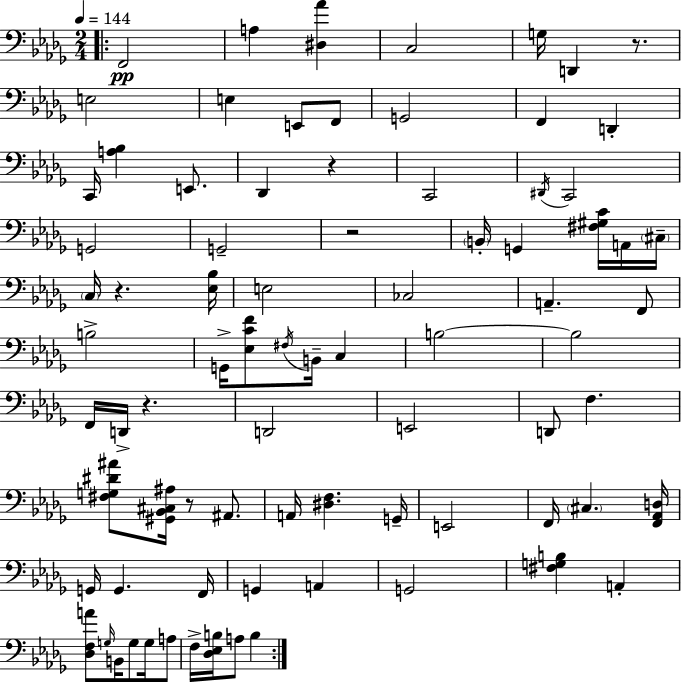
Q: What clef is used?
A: bass